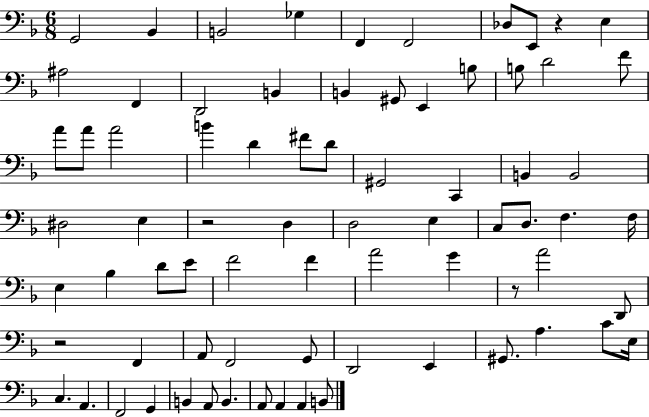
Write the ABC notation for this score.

X:1
T:
M:6/8
L:1/8
K:F clef=bass
G,,4 B,,2 | =B,,4 _G,2 | F,,2 F,,4 | _D, E,, z2 E,2 |
^A,4 F,,2 | D,,4 =B,,2 | =B,,2 ^G,, E,,2 =B, | =B, D4 F |
A A A4 | =B2 D2 ^F D | ^G,,4 C,,2 | =B,,2 =B,,4 |
^D,4 E,2 | z4 D,2 | D,4 E,2 | C, D,3/2 F,3 F,/2 |
E,2 B,2 D E | F4 F2 | A4 G2 | z A4 D,, |
z4 F,,2 | A,, F,,4 G,, | D,,4 E,,2 | ^G,,3/2 A,3 C E,/2 |
C,3 A,,3 | F,,4 G,,2 | =B,,2 A,, =B,,3 | A,, A,,2 A,,2 =B,, |]